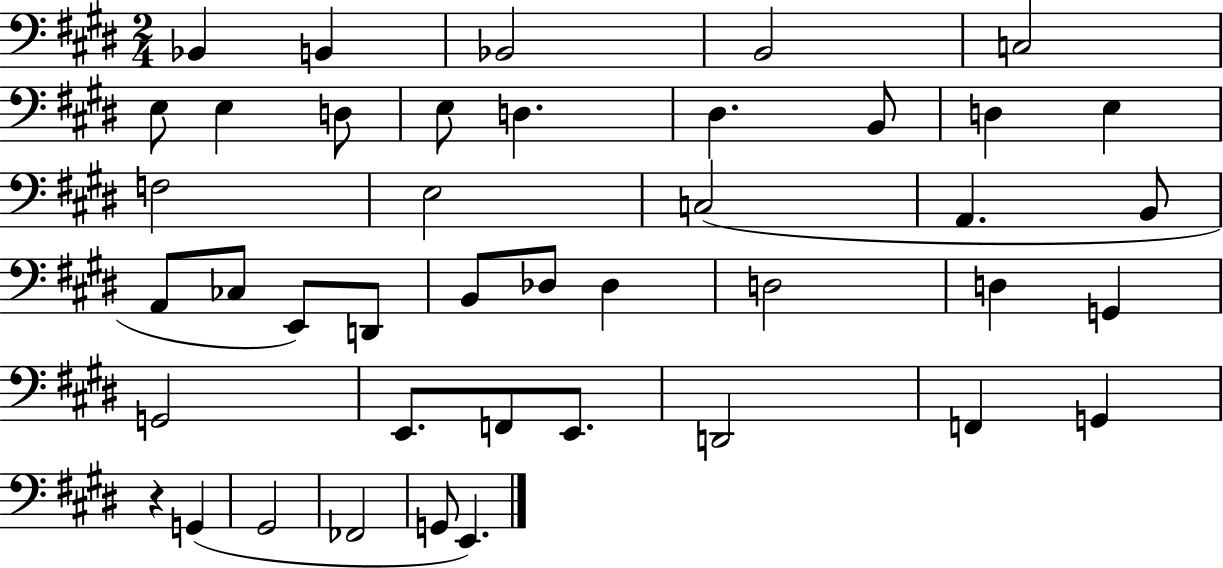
Bb2/q B2/q Bb2/h B2/h C3/h E3/e E3/q D3/e E3/e D3/q. D#3/q. B2/e D3/q E3/q F3/h E3/h C3/h A2/q. B2/e A2/e Cb3/e E2/e D2/e B2/e Db3/e Db3/q D3/h D3/q G2/q G2/h E2/e. F2/e E2/e. D2/h F2/q G2/q R/q G2/q G#2/h Fb2/h G2/e E2/q.